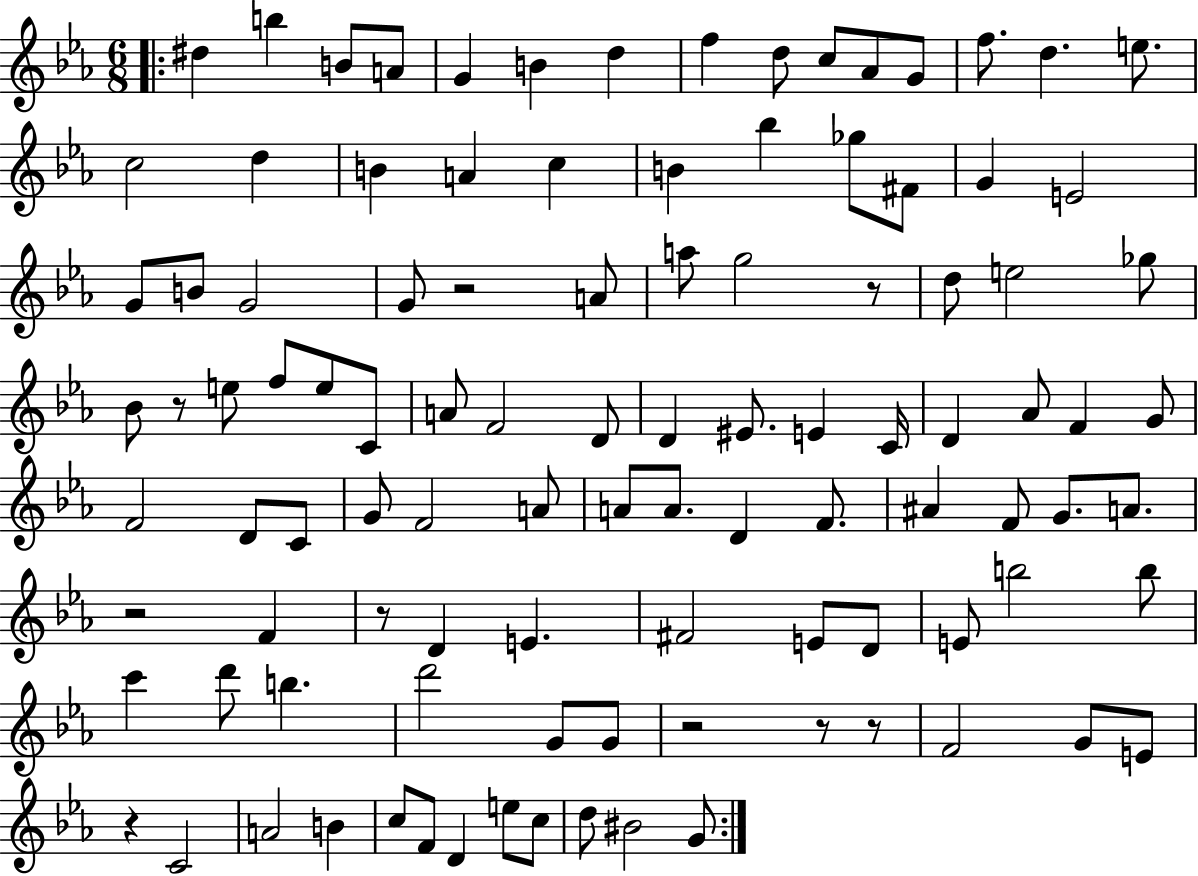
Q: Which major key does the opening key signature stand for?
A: Eb major